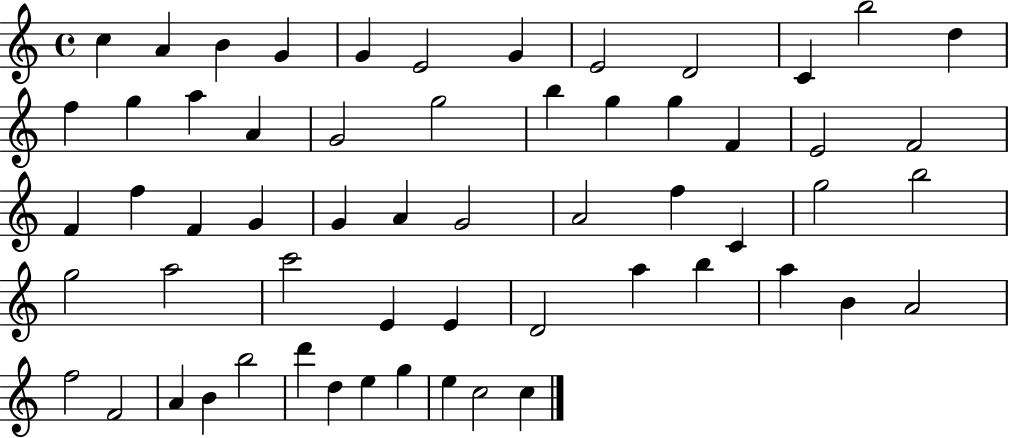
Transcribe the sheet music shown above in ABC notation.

X:1
T:
M:C
L:1/8
K:C
c2 A2 B2 G2 | G2 E4 G2 | E4 D4 | C2 b4 d2 |
f2 g2 a2 A2 | G4 g4 | b2 g2 g2 F2 | E4 F4 |
F2 f2 F2 G2 | G2 A2 G4 | A4 f2 C2 | g4 b4 |
g4 a4 | c'4 E2 E2 | D4 a2 b2 | a2 B2 A4 |
f4 F4 | A2 B2 b4 | d'2 d2 e2 g2 | e2 c4 c2 |]